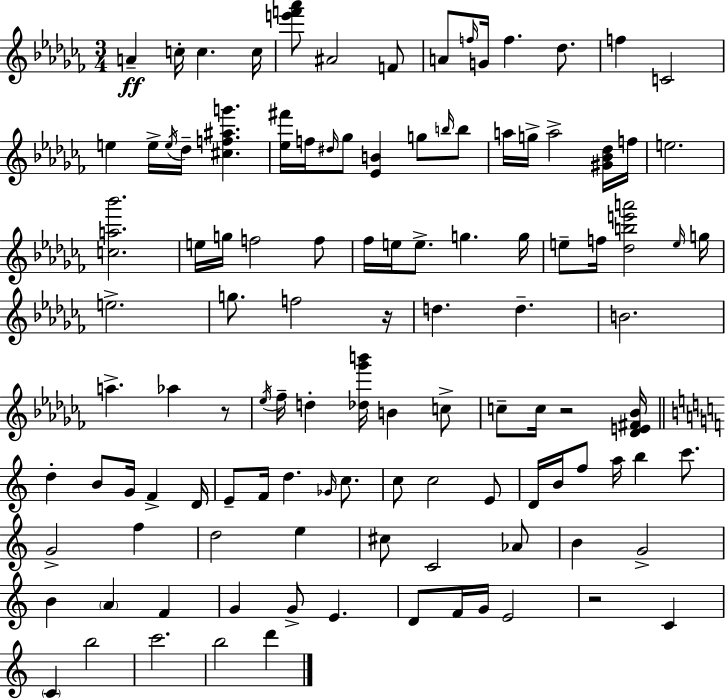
A4/q C5/s C5/q. C5/s [E6,F6,Ab6]/e A#4/h F4/e A4/e {F5/s} G4/s F5/q. Db5/e. F5/q C4/h E5/q E5/s {E5/s} Db5/s [C#5,F5,A#5,G6]/q. [Eb5,F#6]/s F5/s {D#5/s} Gb5/e [Eb4,B4]/q G5/e {B5/s} B5/e A5/s G5/s A5/h [G#4,Bb4,Db5]/s F5/s E5/h. [C5,A5,Bb6]/h. E5/s G5/s F5/h F5/e Fb5/s E5/s E5/e. G5/q. G5/s E5/e F5/s [Db5,B5,E6,A6]/h {E5/s} G5/s E5/h. G5/e. F5/h R/s D5/q. D5/q. B4/h. A5/q. Ab5/q R/e {Eb5/s} Fb5/s D5/q [Db5,Gb6,B6]/s B4/q C5/e C5/e C5/s R/h [Db4,E4,F#4,Bb4]/s D5/q B4/e G4/s F4/q D4/s E4/e F4/s D5/q. {Gb4/s} C5/e. C5/e C5/h E4/e D4/s B4/s F5/e A5/s B5/q C6/e. G4/h F5/q D5/h E5/q C#5/e C4/h Ab4/e B4/q G4/h B4/q A4/q F4/q G4/q G4/e E4/q. D4/e F4/s G4/s E4/h R/h C4/q C4/q B5/h C6/h. B5/h D6/q